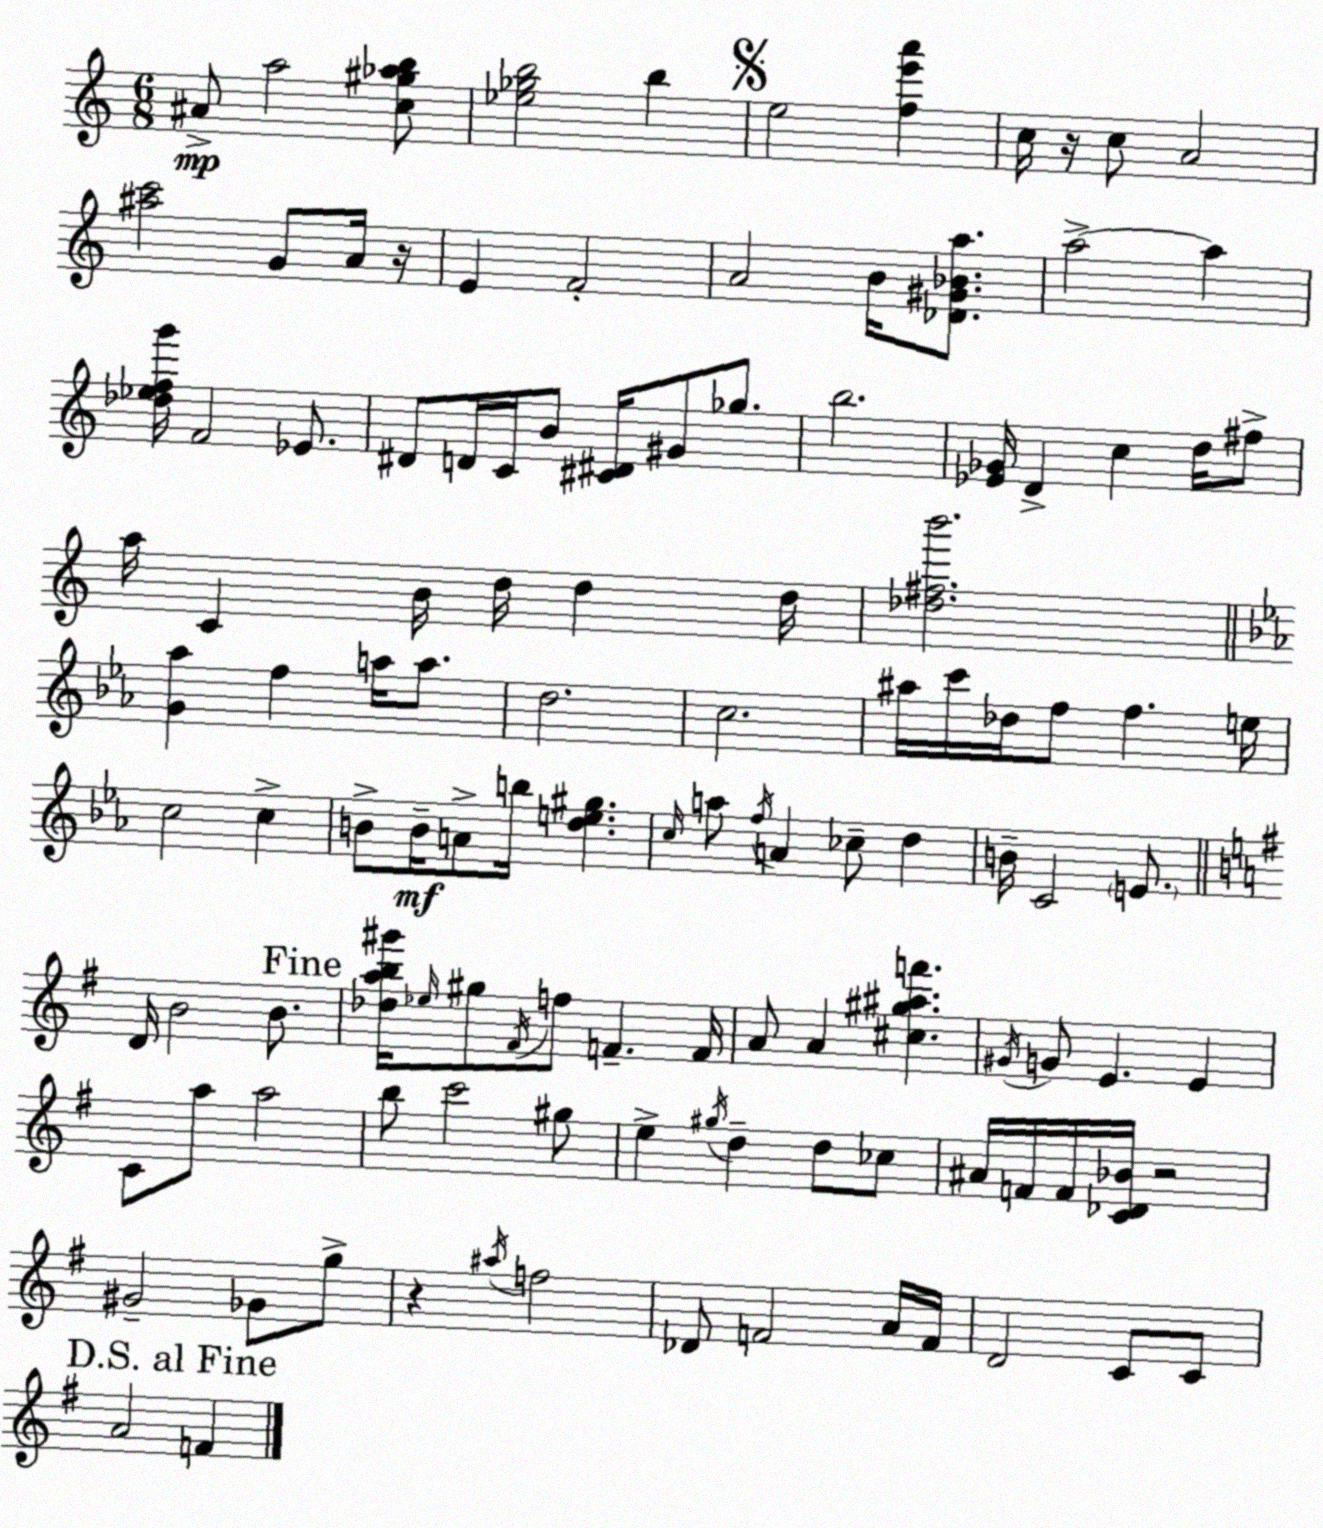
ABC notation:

X:1
T:
M:6/8
L:1/8
K:C
!mp!!accent!^A =a4 [c^g_ab] | [_e_gb]4 b2 !segno!| e4 [fe'a']2 | c/2 z/2 c A4 |
[^ac']4 G =A/2 z/2 | E2 .F4 | A4 B/2 [_D^G_Ba]3/2 | !accent!a4- a2 |
[_d_efg']/2 F4 _E3/2 | ^D =D/2 C/2 B [^C^D]/2 ^G _g3/2 | b6 | [_E_G]/2 !accent!D2 c2 d/2 !accent!^f |
a/2 C2 B/2 d/2 d2 d/2 | [_d^fb']6 ||
K:Eb
[Ga]2 f2 =a/2 =a3/2 | d6 | c6 | ^a/2 c'/2 _d/2 f f3 =e/2 |
c4 !accent!c2 | !accent!=B !mf!!tenuto!=B/2 !accent!=A =b/2 [d=e^g]3 | {c/2} =a {/f/2} =A2 !tenuto!_c d2 | !tenuto!=B/2 C4 =E3/2 ||
K:Em
D/2 B4 B3/2 "^Fine"| [_dab^g']/2 {_e/2} ^g {/F/2} =f !tenuto!=F3 =F/2 | A A2 [^c^g^a=f']3 | {/^G/2} =G E3 E2 |
C a a4 | b c'4 ^g | !accent!e2 {/^g/2} !tenuto!d2 d _c | ^A/2 =F/2 =F/2 [C_D_B]/2 z4 |
!tenuto!^G4 _G !accent!=g | z2 {/^a/2} =f4 | _D =F4 A/2 =F/2 | D4 C C |
A4 =F2 "^D.S. al Fine"|]